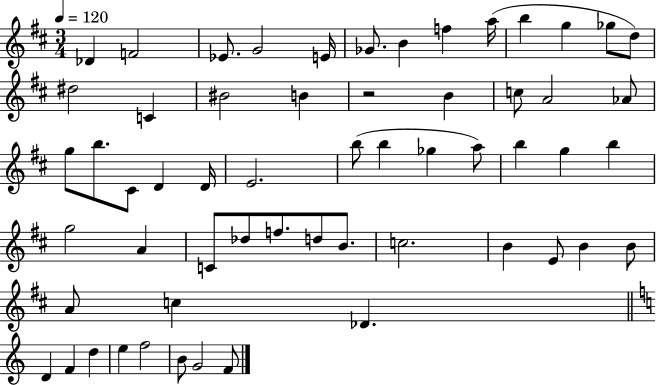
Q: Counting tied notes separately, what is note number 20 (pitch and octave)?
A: A4